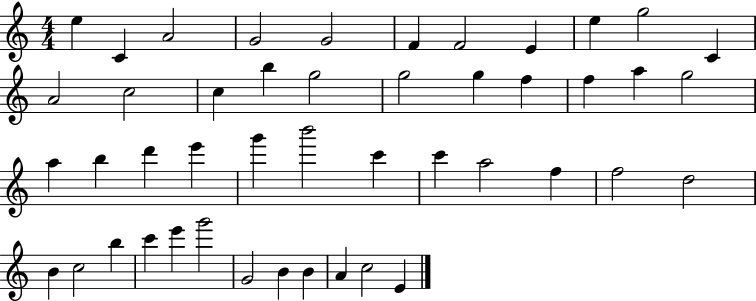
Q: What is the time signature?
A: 4/4